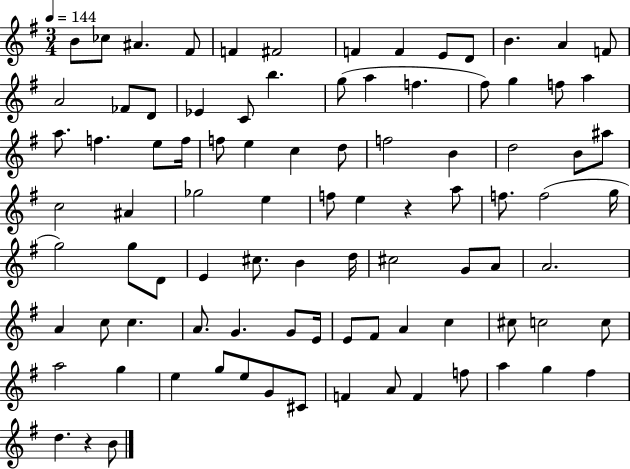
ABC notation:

X:1
T:
M:3/4
L:1/8
Q:1/4=144
K:G
B _c ^A3 F | =F2 ^F4 | =F2 =F2 E D | B3 A2 =F |
A4 _F D | _E2 C b3 | (g a2 =f3 | f) g2 =f a2 |
a3/2 =f3 e =f/2 | =f e2 c2 d | =f4 B2 | d4 B ^a |
c4 ^A2 | _g4 e2 | =f e2 z2 a | =f3/2 (=f4 g/2 |
g4) g D | E2 ^c3/2 B2 d/2 | ^c4 G A | A6 |
A2 c c3 | A3/2 G3 G E/2 | E F A2 c2 | ^c =c4 =c |
a4 g2 | e2 g e G ^C | =F2 A =F2 =f | a2 g2 f2 |
d3 z2 B |]